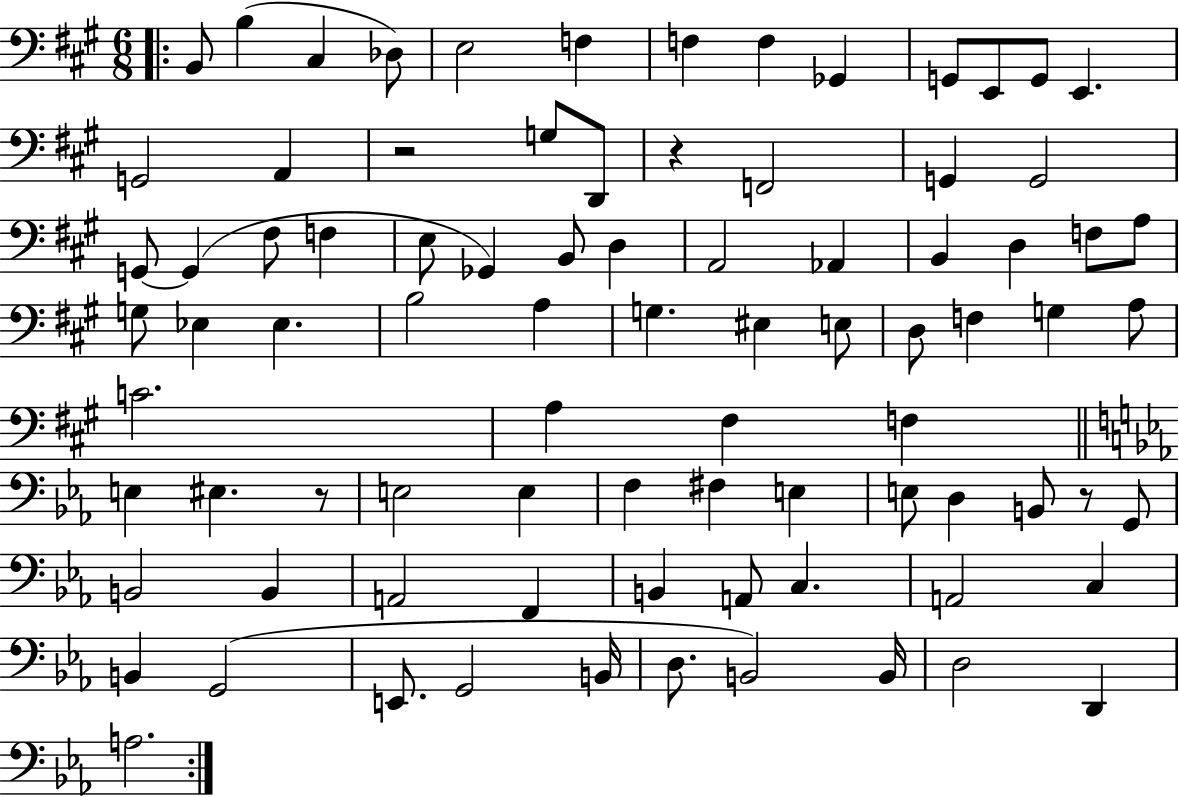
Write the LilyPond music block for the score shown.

{
  \clef bass
  \numericTimeSignature
  \time 6/8
  \key a \major
  \repeat volta 2 { \bar ".|:" b,8 b4( cis4 des8) | e2 f4 | f4 f4 ges,4 | g,8 e,8 g,8 e,4. | \break g,2 a,4 | r2 g8 d,8 | r4 f,2 | g,4 g,2 | \break g,8~ g,4( fis8 f4 | e8 ges,4) b,8 d4 | a,2 aes,4 | b,4 d4 f8 a8 | \break g8 ees4 ees4. | b2 a4 | g4. eis4 e8 | d8 f4 g4 a8 | \break c'2. | a4 fis4 f4 | \bar "||" \break \key ees \major e4 eis4. r8 | e2 e4 | f4 fis4 e4 | e8 d4 b,8 r8 g,8 | \break b,2 b,4 | a,2 f,4 | b,4 a,8 c4. | a,2 c4 | \break b,4 g,2( | e,8. g,2 b,16 | d8. b,2) b,16 | d2 d,4 | \break a2. | }
}